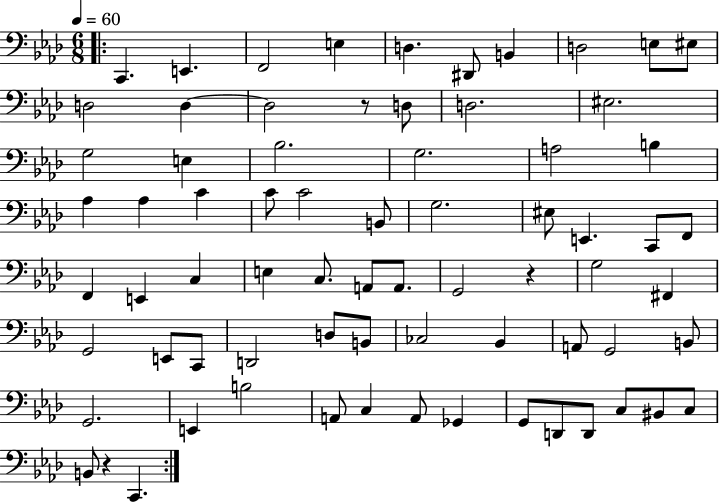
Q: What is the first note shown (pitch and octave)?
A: C2